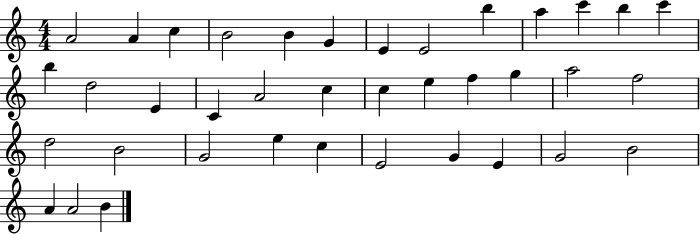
X:1
T:
M:4/4
L:1/8
K:C
A4 A2 c2 | B4 B2 G2 | E2 E4 b2 | a2 c'2 b2 c'2 |
b2 d4 E2 | C2 A4 c2 | c2 e2 f2 g2 | a4 f4 |
d4 B4 | G4 e2 c2 | E4 G2 E2 | G4 B4 |
A2 A4 B2 |]